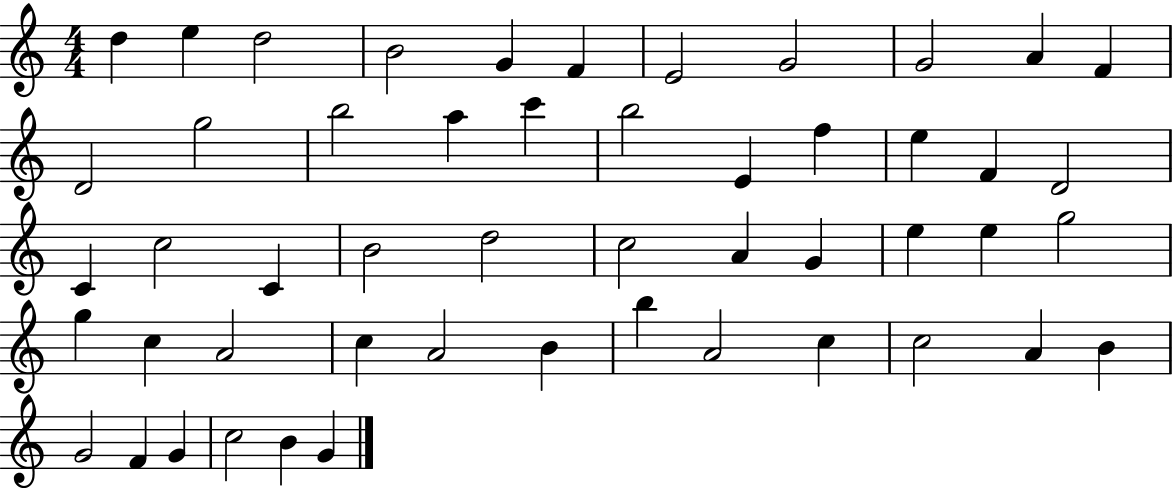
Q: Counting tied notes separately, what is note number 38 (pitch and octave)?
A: A4